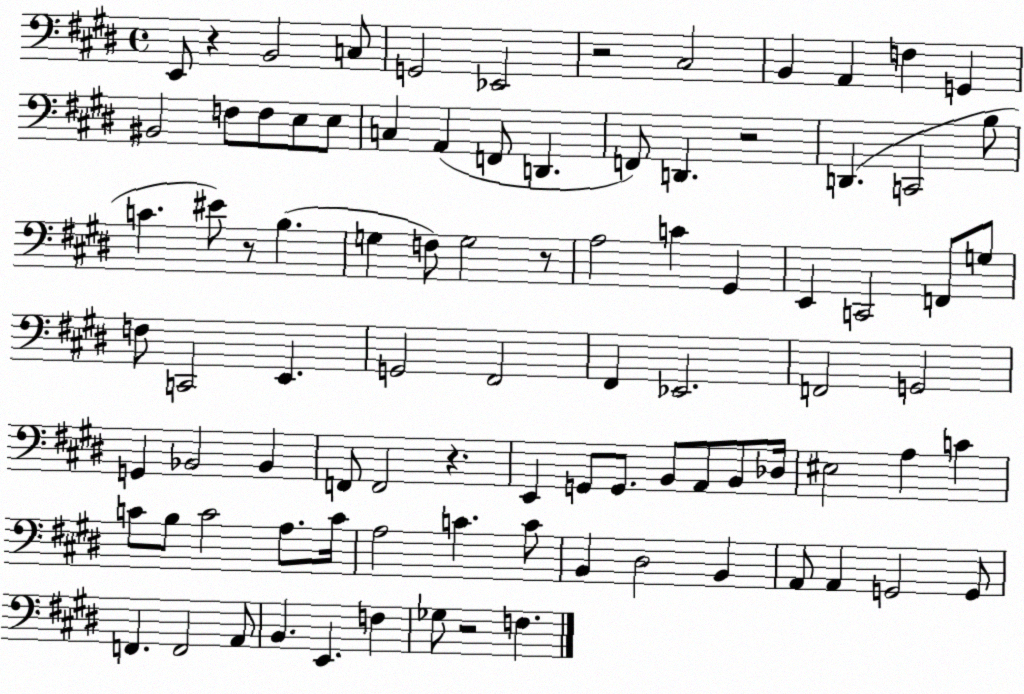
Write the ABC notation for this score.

X:1
T:
M:C
L:1/8
K:E clef=bass
E,, z2 B,,4 =C, | =G,,4 _E,,4 | z4 C,4 | B,,2 A,,2 =F,2 =G,,2 |
^B,,4 =F, =F, E, E, | =C,2 (A,,2 =F,, =D,,3 | =F,,) =D,,3 z4 | (=D,,3 =C,,4 B, |
=C3 ^E) z (B,3 | =G,2 =F,) =G,4 z | A,4 =C2 G,,2 | E,,2 =C,,4 =F,, =G, |
=F, =C,,4 E,,3 | =G,,4 F,,4 | F,,2 _E,,6 | =F,,4 =G,,4 |
=G,,2 _B,,4 _B,,2 | =F,, =F,,4 z3 | E,,2 =G,, =G,,3/2 B,, A,, B,, _D,/2 | ^E,4 A,2 =C2 |
=C B, =C4 A,3/2 =C/2 | A,4 =C3 =C | B,,2 D,4 B,,2 | A,, A,,2 =G,,4 =G,, |
=F,,3 =F,,4 A,, | B,,3 E,,3 =F,2 | _G, z4 =F,3 |]